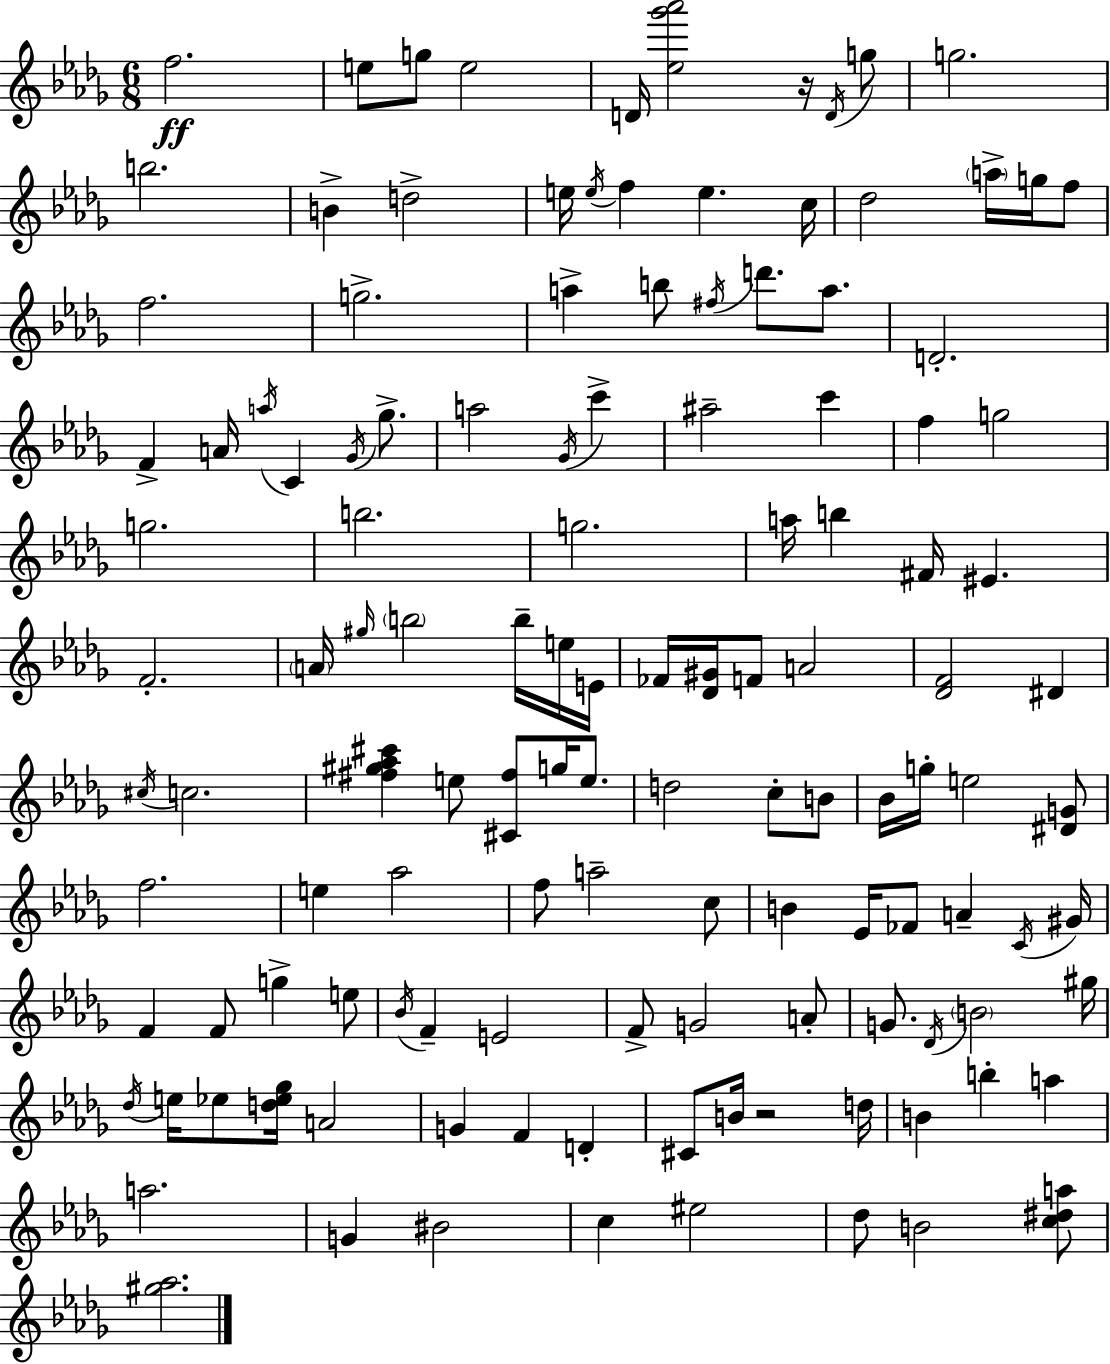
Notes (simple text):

F5/h. E5/e G5/e E5/h D4/s [Eb5,Gb6,Ab6]/h R/s {D4/s} G5/e G5/h. B5/h. B4/q D5/h E5/s {E5/s} F5/q E5/q. C5/s Db5/h A5/s G5/s F5/e F5/h. G5/h. A5/q B5/e {F#5/s} D6/e. A5/e. D4/h. F4/q A4/s {A5/s} C4/q {Gb4/s} Gb5/e. A5/h {Gb4/s} C6/q A#5/h C6/q F5/q G5/h G5/h. B5/h. G5/h. A5/s B5/q F#4/s E#4/q. F4/h. A4/s {G#5/s} B5/h B5/s E5/s E4/s Fb4/s [Db4,G#4]/s F4/e A4/h [Db4,F4]/h D#4/q {C#5/s} C5/h. [F#5,G#5,Ab5,C#6]/q E5/e [C#4,F#5]/e G5/s E5/e. D5/h C5/e B4/e Bb4/s G5/s E5/h [D#4,G4]/e F5/h. E5/q Ab5/h F5/e A5/h C5/e B4/q Eb4/s Fb4/e A4/q {C4/s} G#4/s F4/q F4/e G5/q E5/e {Bb4/s} F4/q E4/h F4/e G4/h A4/e G4/e. {Db4/s} B4/h G#5/s {Db5/s} E5/s Eb5/e [D5,Eb5,Gb5]/s A4/h G4/q F4/q D4/q C#4/e B4/s R/h D5/s B4/q B5/q A5/q A5/h. G4/q B#4/h C5/q E#5/h Db5/e B4/h [C5,D#5,A5]/e [G#5,Ab5]/h.